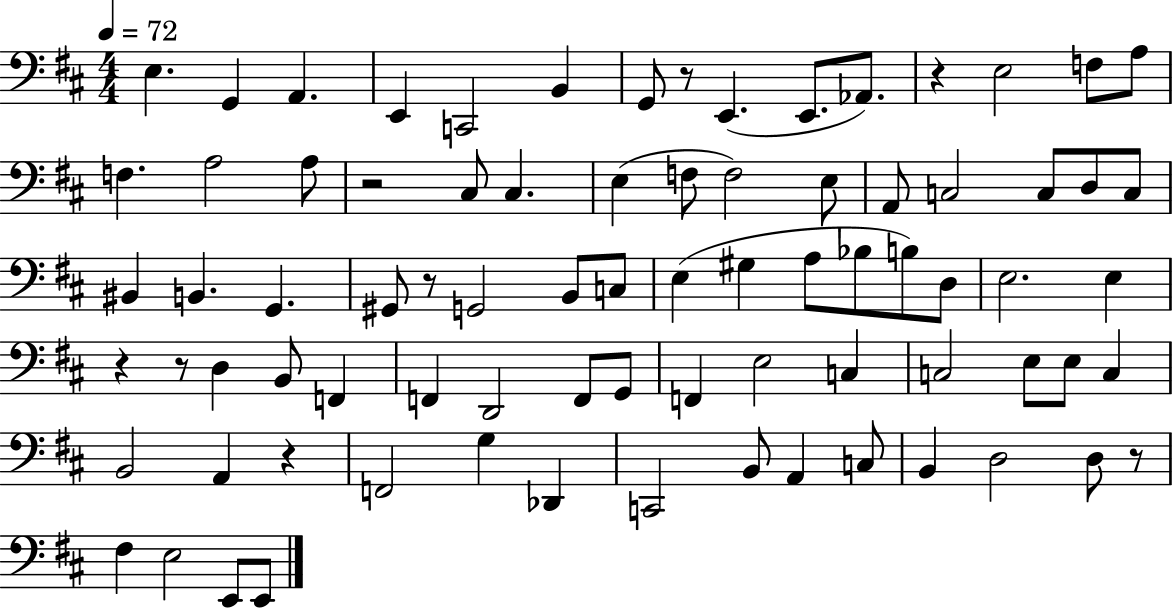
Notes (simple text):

E3/q. G2/q A2/q. E2/q C2/h B2/q G2/e R/e E2/q. E2/e. Ab2/e. R/q E3/h F3/e A3/e F3/q. A3/h A3/e R/h C#3/e C#3/q. E3/q F3/e F3/h E3/e A2/e C3/h C3/e D3/e C3/e B#2/q B2/q. G2/q. G#2/e R/e G2/h B2/e C3/e E3/q G#3/q A3/e Bb3/e B3/e D3/e E3/h. E3/q R/q R/e D3/q B2/e F2/q F2/q D2/h F2/e G2/e F2/q E3/h C3/q C3/h E3/e E3/e C3/q B2/h A2/q R/q F2/h G3/q Db2/q C2/h B2/e A2/q C3/e B2/q D3/h D3/e R/e F#3/q E3/h E2/e E2/e